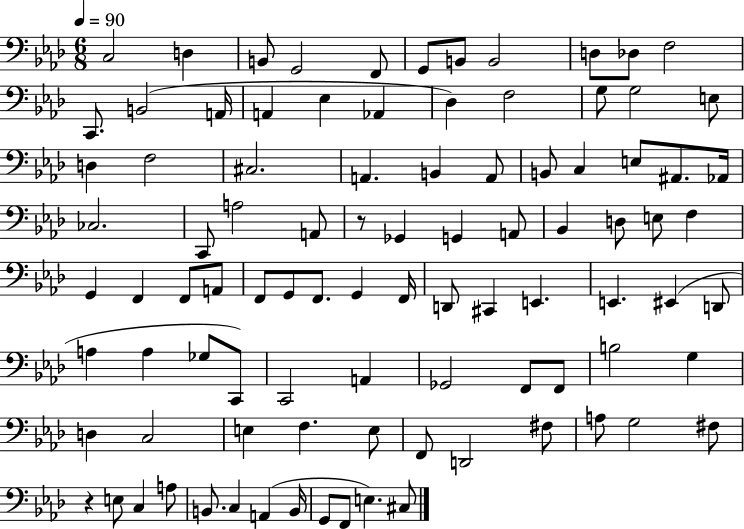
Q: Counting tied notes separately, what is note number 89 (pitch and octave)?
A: G2